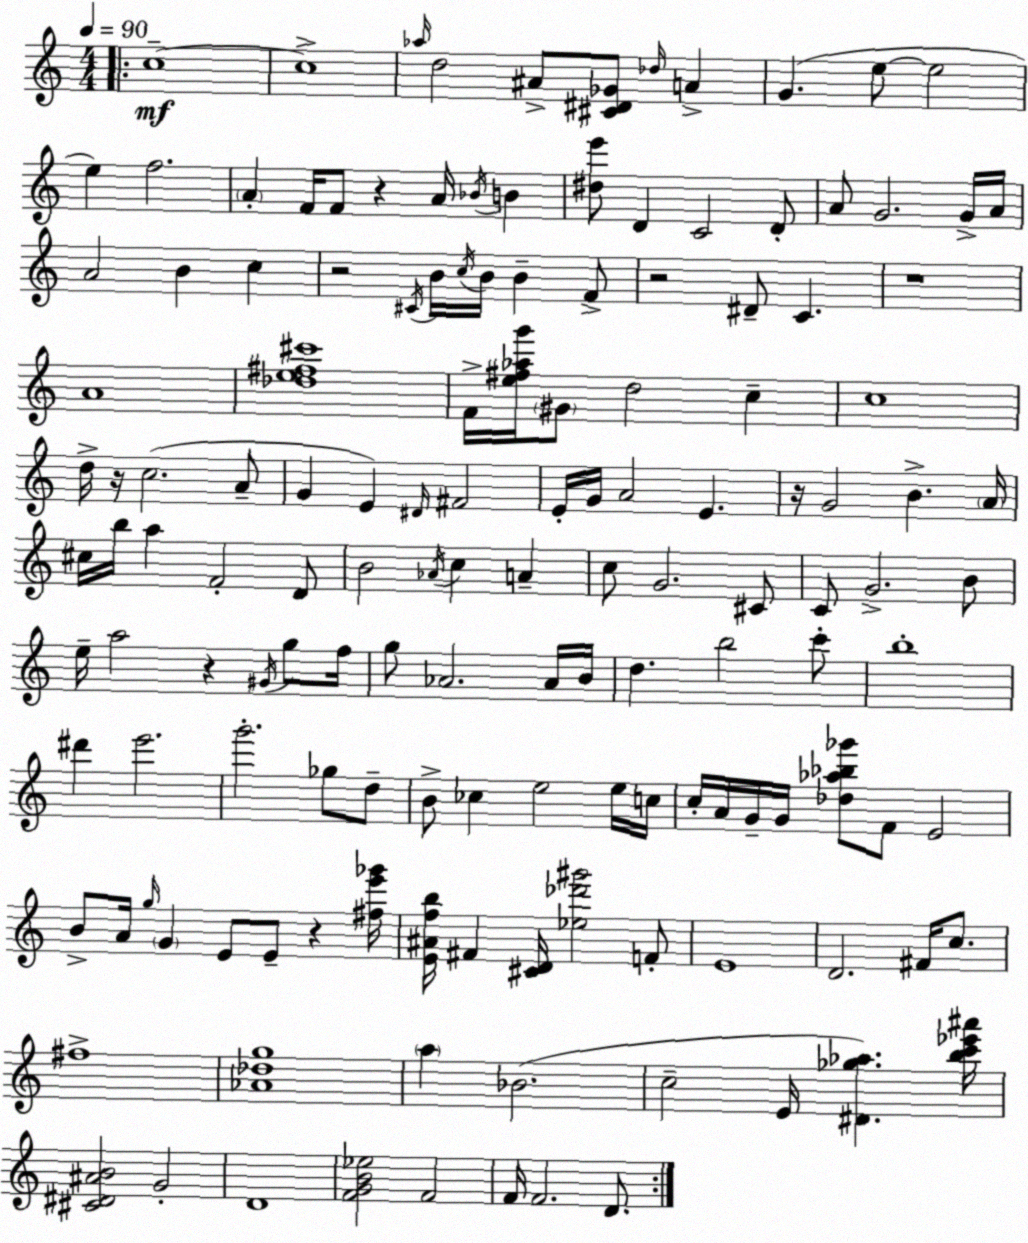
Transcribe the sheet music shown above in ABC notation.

X:1
T:
M:4/4
L:1/8
Q:1/4=90
K:Am
|: !mf!!tenuto!c8- | !accent!c8 | {_a/2} d4 !accent!^A [^C^D_G] {_d/2} !accent!=A2 | (G3 e- e4 |
e2) f6 | .A2 F/2 F z2 A/2 {/_B/2} =B2 | [^de'] =D2 C4 .=D | A G6 !accent!G/2 A/2 |
A4 B2 c2 | z4 {/^C/2} B/2 {/=c/2} B/2 !tenuto!B2 !accent!F | z4 !tenuto!^D C3 | z8 |
A8 | [_de^f^c']8 | !accent!F/2 [e^f_ag']/2 ^G d4 !tenuto!c2 | c8 |
!accent!d/2 z/2 (c6 !tenuto!A | G2 E2) {^D/2} ^F4 | .E/2 G/2 A4 E3 | z/2 G4 !accent!B3 A/2 |
^c/2 b/2 a2 .F4 D | B4 {/_A/2} c2 !tenuto!=A2 | c G6 ^C | C !accent!G6 B |
!tenuto!e/2 a4 z2 {/^G/2} =g f/2 | g _A6 _A/2 B/2 | d3 b4 .c' | .b8 |
^d'2 e'6 | .g'6 _g !tenuto!d | !accent!B _c2 e4 e/2 =c/2 | .c/2 A/2 !tenuto!G/2 G/2 [_d_a_b_g'] F E4 |
!accent!B A/2 {g/2} G2 E !tenuto!E z2 [^fe'_g']/2 | [E^Afb]/2 ^F2 [^CD]/2 [_e_d'^g']4 .=F | E8 | D6 ^F/2 c3/2 |
!accent!^f8 | [_A_dg]8 | a2 (_B6 | !tenuto!c4 E/2 [^D_g_a]3) [bc'_e'^a']/2 |
[^C^D^AB]4 .G4 | D8 | [FGB_e]4 F4 | F/2 F6 D3/2 :|